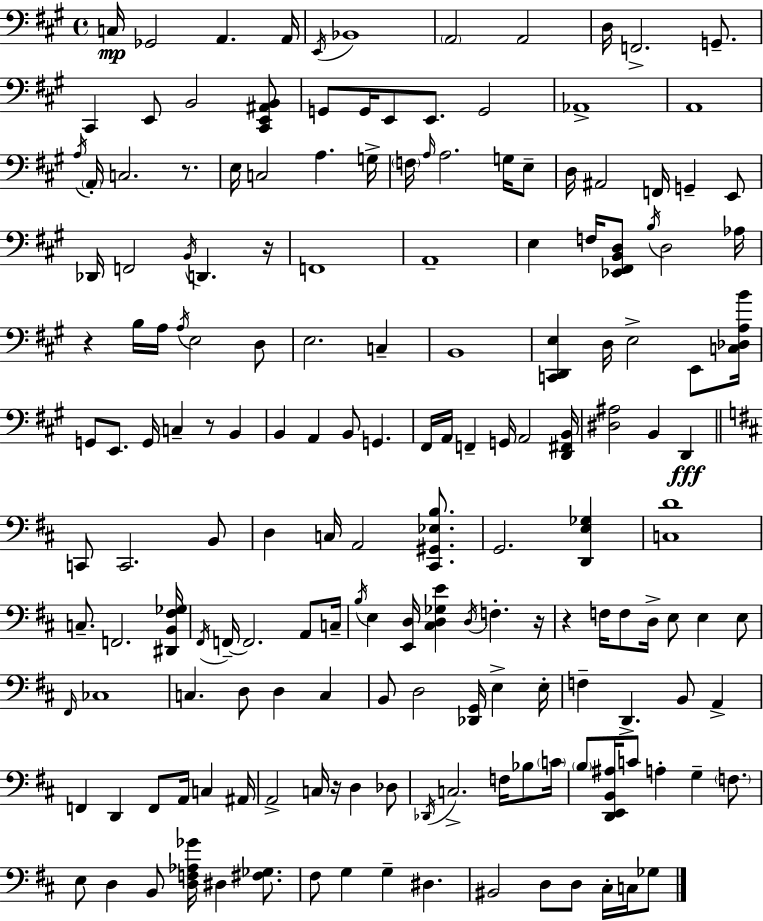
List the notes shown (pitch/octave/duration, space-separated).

C3/s Gb2/h A2/q. A2/s {E2/s} Bb2/w A2/h A2/h D3/s F2/h. G2/e. C#2/q E2/e B2/h [C#2,E2,A#2,B2]/e G2/e G2/s E2/e E2/e. G2/h Ab2/w A2/w {A3/s} A2/s C3/h. R/e. E3/s C3/h A3/q. G3/s F3/s {A3/s} A3/h. G3/s E3/e D3/s A#2/h F2/s G2/q E2/e Db2/s F2/h {B2/s} D2/q. R/s F2/w A2/w E3/q F3/s [Eb2,F#2,B2,D3]/e {B3/s} D3/h Ab3/s R/q B3/s A3/s {A3/s} E3/h D3/e E3/h. C3/q B2/w [C2,D2,E3]/q D3/s E3/h E2/e [C3,Db3,A3,B4]/s G2/e E2/e. G2/s C3/q R/e B2/q B2/q A2/q B2/e G2/q. F#2/s A2/s F2/q G2/s A2/h [D2,F#2,B2]/s [D#3,A#3]/h B2/q D2/q C2/e C2/h. B2/e D3/q C3/s A2/h [C#2,G#2,Eb3,B3]/e. G2/h. [D2,E3,Gb3]/q [C3,D4]/w C3/e. F2/h. [D#2,B2,F#3,Gb3]/s {F#2/s} F2/s F2/h. A2/e C3/s {B3/s} E3/q [E2,D3]/s [C#3,D3,Gb3,E4]/q {D3/s} F3/q. R/s R/q F3/s F3/e D3/s E3/e E3/q E3/e {F#2/s} Cb3/w C3/q. D3/e D3/q C3/q B2/e D3/h [Db2,G2]/s E3/q E3/s F3/q D2/q. B2/e A2/q F2/q D2/q F2/e A2/s C3/q A#2/s A2/h C3/s R/s D3/q Db3/e {Db2/s} C3/h. F3/s Bb3/e C4/s B3/e [D2,E2,B2,A#3]/s C4/e A3/q G3/q F3/e. E3/e D3/q B2/e [D3,F3,Ab3,Gb4]/s D#3/q [F#3,Gb3]/e. F#3/e G3/q G3/q D#3/q. B#2/h D3/e D3/e C#3/s C3/s Gb3/e